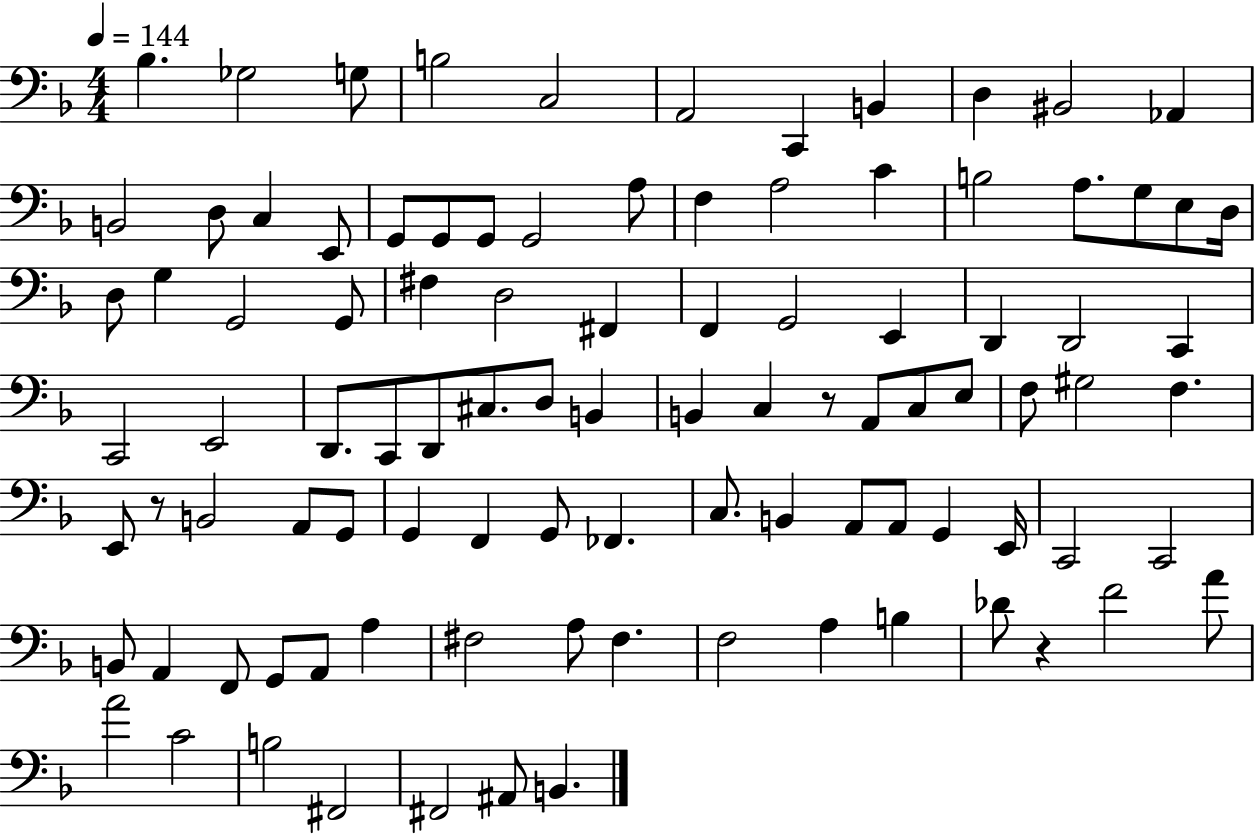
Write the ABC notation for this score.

X:1
T:
M:4/4
L:1/8
Q:1/4=144
K:F clef=bass
B,3 _G,4 =G, | =B,4 C,4 | A,,4 C,,2 =B,,2 | D,2 ^B,,4 _A,,2 |
=B,,4 D, C,2 E,, | G,, G,, G,, G,,4 A, | F,2 A,4 C2 | =B,4 A,3/2 G, E, D,/2 |
D, G,2 G,,4 G,, | ^F,2 D,4 ^F,,2 | F,,2 G,,4 E,,2 | D,,2 D,,4 C,,2 |
C,,4 E,,4 | D,,3/2 C,, D,, ^C,3/2 D, =B,,2 | =B,,2 C,2 z A,, C, E, | F, ^G,4 F,3 |
E,, z =B,,4 A,, G,, | G,,2 F,,2 G,, _F,,3 | C,3/2 =B,,2 A,, A,, G,,2 E,,/2 | C,,4 C,,4 |
=B,, A,,2 F,, G,, A,, A,2 | ^F,4 A, ^F,3 | F,4 A,2 =B,2 | _D z2 F4 A |
A4 C4 | =B,4 ^F,,4 | ^F,,4 ^A,, =B,,3 |]